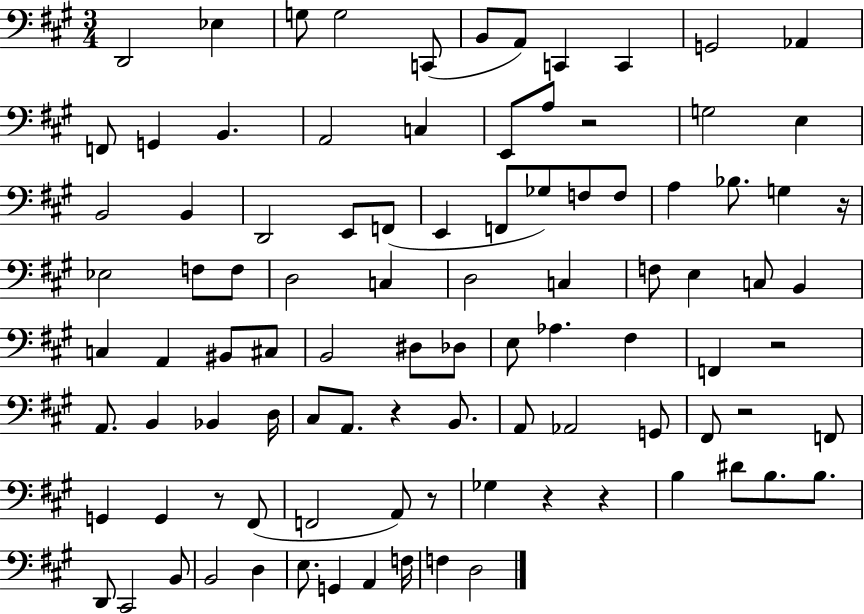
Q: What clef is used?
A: bass